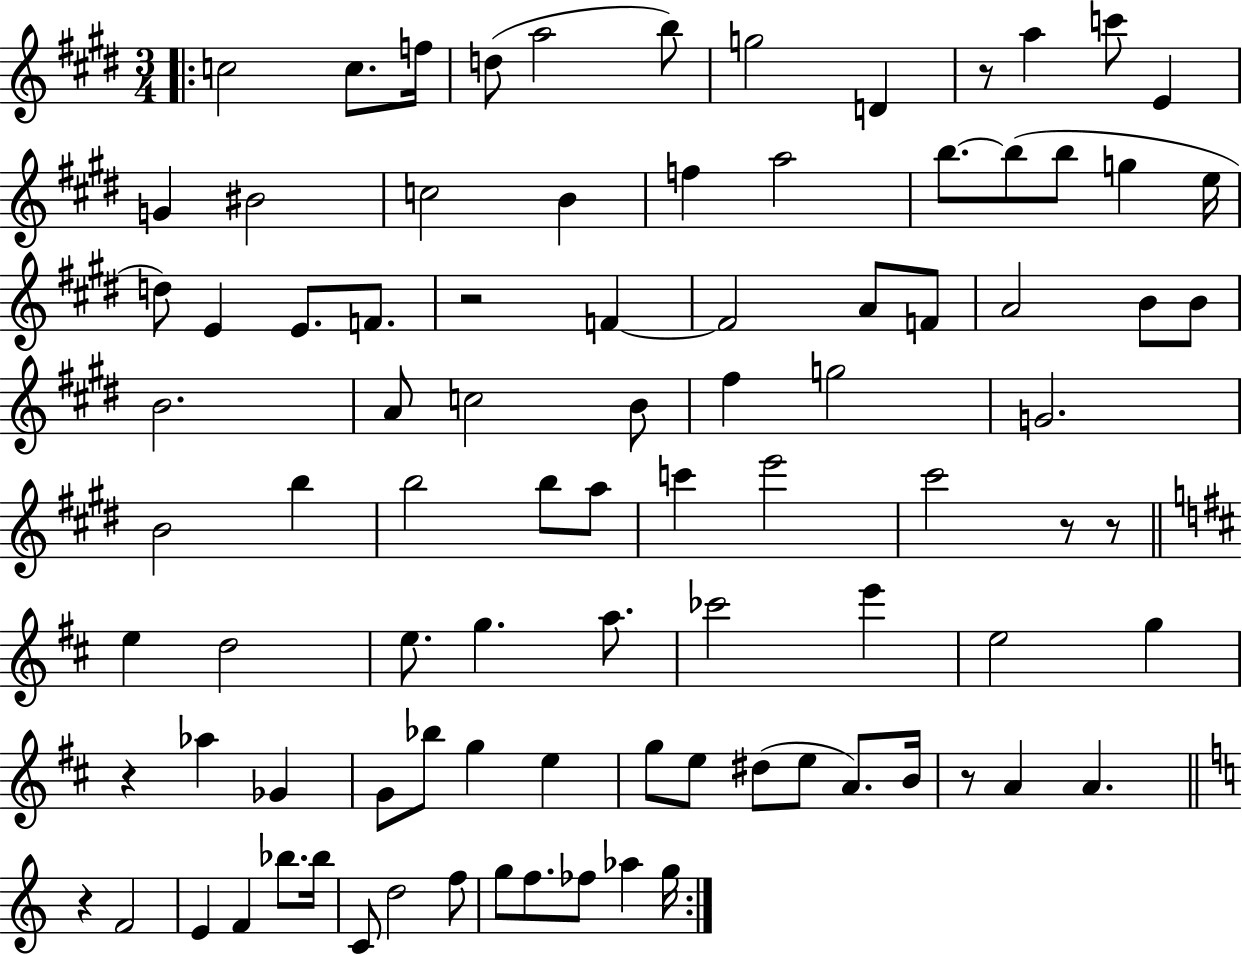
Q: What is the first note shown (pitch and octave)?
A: C5